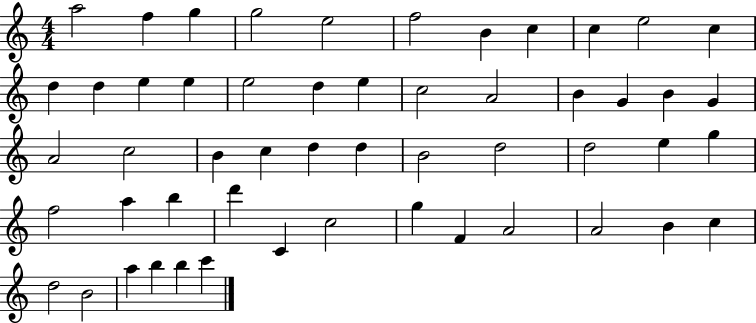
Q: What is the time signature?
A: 4/4